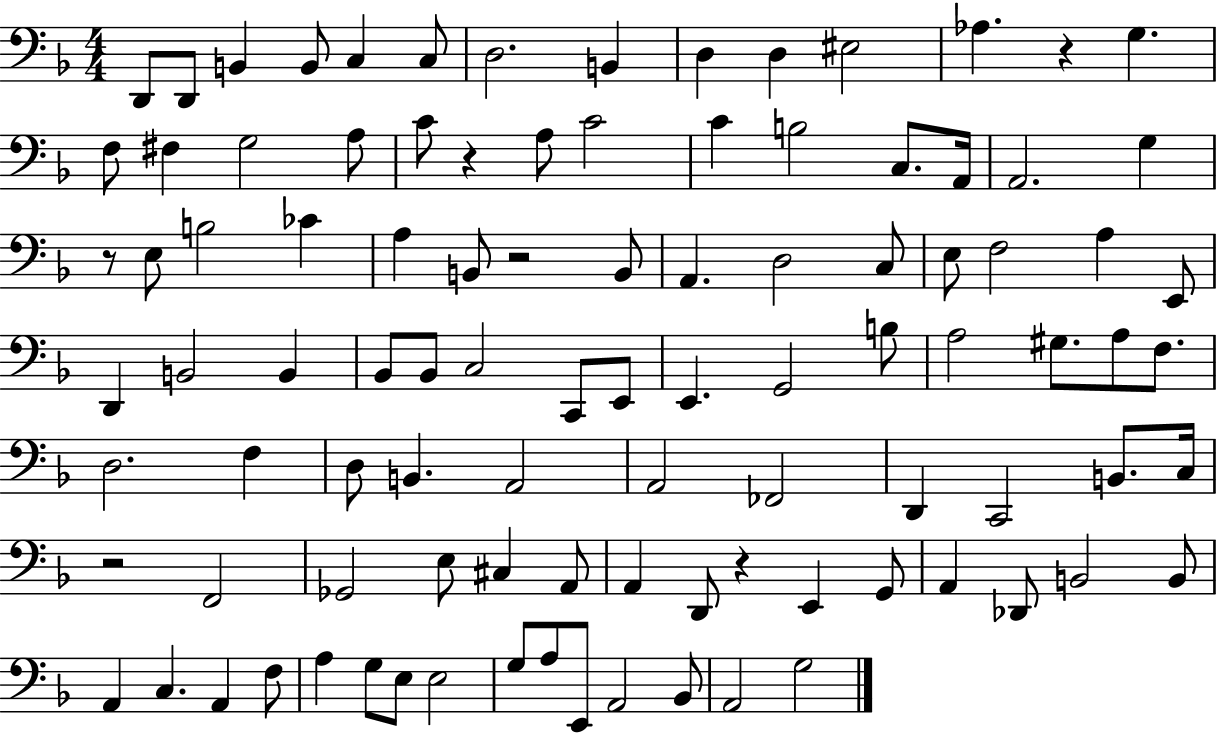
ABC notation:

X:1
T:
M:4/4
L:1/8
K:F clef=bass
D,, D,, =B,,2 =B,, C,2 C, | D,6 =B,,2 | D,2 D,2 ^E,4 | _A,3 z2 G,3 |
F, ^F,2 G,4 A, | C z2 A, C4 | C2 =B,4 C,3/2 A,,/2 | A,,6 G,2 |
z E, =B,4 _C2 | A,2 =B,, z4 =B,, | A,,3 D,4 C, | E, F,4 A,2 E,, |
D,,2 =B,,4 =B,,2 | B,, B,, C,4 C,, E,, | E,,3 G,,4 =B, | A,4 ^G,3/2 A, F,3/2 |
D,6 F,2 | D, =B,,3 A,,4 | A,,4 _F,,4 | D,,2 C,,4 =B,,3/2 C,/2 |
z4 F,,4 | _G,,4 E, ^C,2 A,, | A,,2 D,, z2 E,,2 G,, | A,,2 _D,, =B,,4 =B,, |
A,,2 C,3 A,,2 F, | A,2 G, E, E,4 | G, A, E,, A,,4 B,, | A,,4 G,4 |]